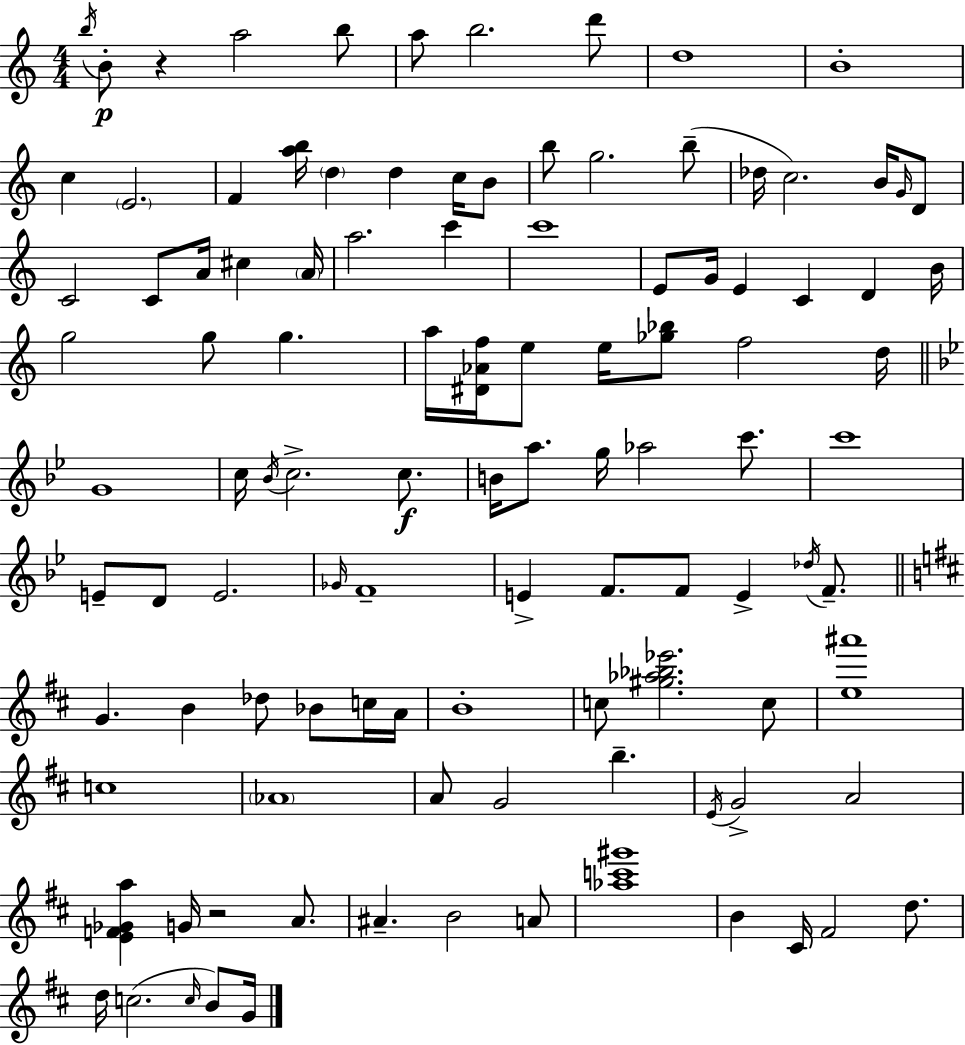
{
  \clef treble
  \numericTimeSignature
  \time 4/4
  \key c \major
  \acciaccatura { b''16 }\p b'8-. r4 a''2 b''8 | a''8 b''2. d'''8 | d''1 | b'1-. | \break c''4 \parenthesize e'2. | f'4 <a'' b''>16 \parenthesize d''4 d''4 c''16 b'8 | b''8 g''2. b''8--( | des''16 c''2.) b'16 \grace { g'16 } d'8 | \break c'2 c'8 a'16 cis''4 \parenthesize a'16 | a''2. c'''4 | c'''1 | e'8 g'16 e'4 c'4 d'4 b'16 | \break g''2 g''8 g''4. | a''16 <dis' aes' f''>16 e''8 e''16 <ges'' bes''>8 f''2 d''16 | \bar "||" \break \key g \minor g'1 | c''16 \acciaccatura { bes'16 } c''2.-> c''8.\f | b'16 a''8. g''16 aes''2 c'''8. | c'''1 | \break e'8-- d'8 e'2. | \grace { ges'16 } f'1-- | e'4-> f'8. f'8 e'4-> \acciaccatura { des''16 } f'8.-- | \bar "||" \break \key d \major g'4. b'4 des''8 bes'8 c''16 a'16 | b'1-. | c''8 <gis'' aes'' bes'' ees'''>2. c''8 | <e'' ais'''>1 | \break c''1 | \parenthesize aes'1 | a'8 g'2 b''4.-- | \acciaccatura { e'16 } g'2-> a'2 | \break <e' f' ges' a''>4 g'16 r2 a'8. | ais'4.-- b'2 a'8 | <aes'' c''' gis'''>1 | b'4 cis'16 fis'2 d''8. | \break d''16 c''2.( \grace { c''16 } b'8) g'16 | \bar "|."
}